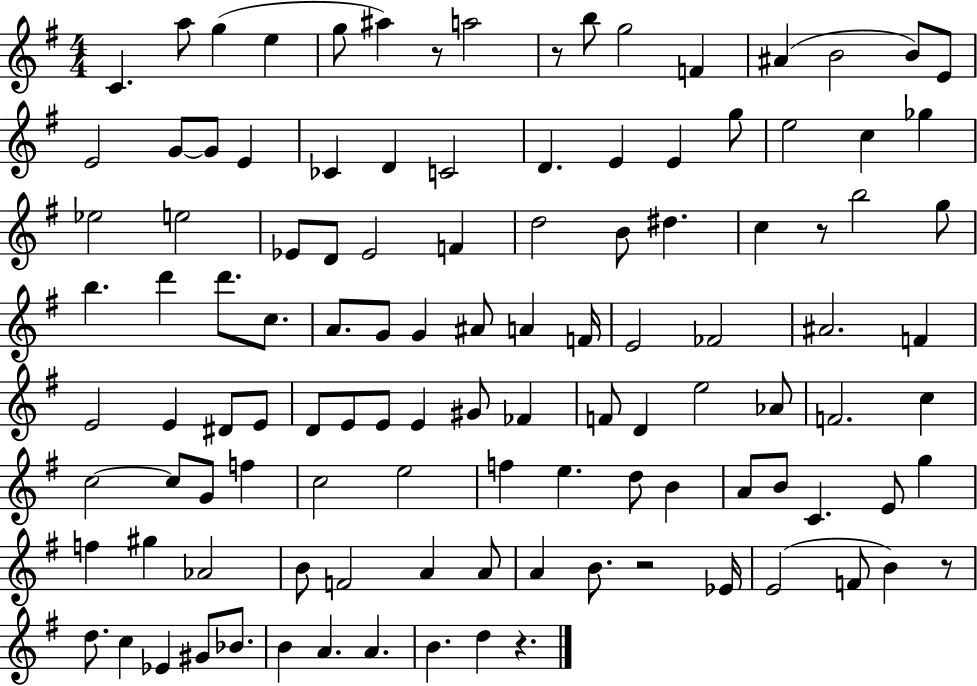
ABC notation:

X:1
T:
M:4/4
L:1/8
K:G
C3 a (g2 e2 | g ^a2) z =a4 | z b g4 =F2 | (^A2 B4 B) E |
E4 G- G E2 | _C2 D2 =C4 | D3 E2 E2 g | e4 c2 _g2 |
_e4 =e4 | _E D _E4 =F2 | d4 B ^d3 | c2 z b4 g |
b3 d'2 d'3/2 c3/2 | A3/2 G G2 ^A =A2 =F/2 | E4 _F4 | ^A6 =F2 |
E4 E2 ^D E | D E E E2 ^G _F2 | =F D2 e4 _A | =F6 c2 |
c4- c G =f2 | c4 e4 | =f2 e3 d B2 | A B C3 E g2 |
=f2 ^g2 _A4 | B =F4 A2 A | A2 B3/2 z4 _E/2 | (E4 =F B2) z |
d3/2 c2 _E2 ^G _B3/2 | B2 A3 A3 | B3 d2 z3 |]